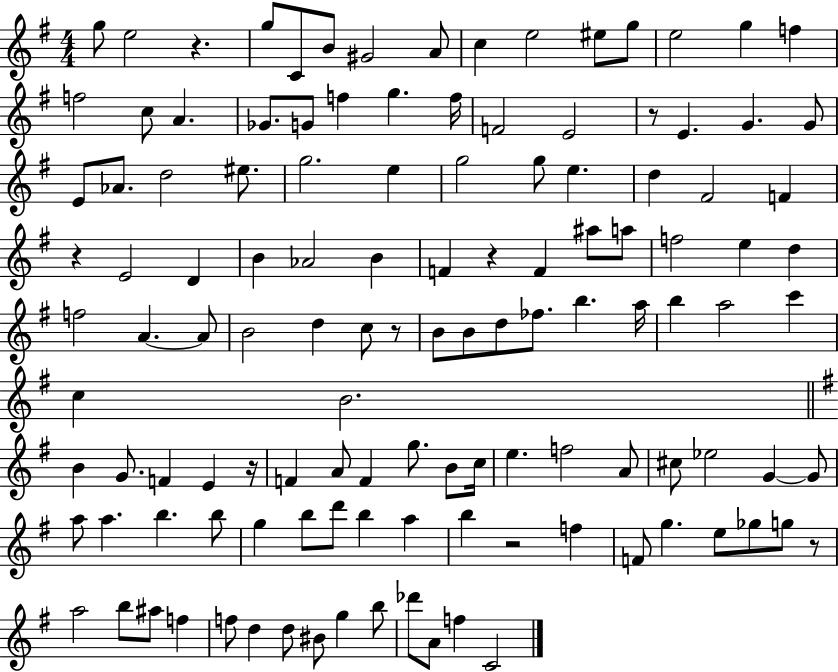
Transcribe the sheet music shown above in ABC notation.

X:1
T:
M:4/4
L:1/8
K:G
g e4 z3 | g C B ^G4 A | c2 e4 ^e g | e4 g2 =f2 |
=f4 c A3 | _G3/2 =G =f2 =g3 =f/2 | =F4 E4 | z E3 G3 G |
E _A3/2 d4 ^e3/2 | g6 e2 | g4 g e3 | d2 F4 =F2 |
z2 E4 D2 | B2 _A4 B2 | =F2 z2 =F2 ^a =a | =f4 e2 d2 |
=f4 A3- A | B4 d2 c z | B B d _f3/2 b3 a/2 | b2 a4 c'2 |
c2 B6 ||
K:G
B2 G3/2 =F2 E2 z/2 | =F2 A =F2 g3/2 B c/2 | e3 =f4 A | ^c _e4 G2- G |
a a3 b3 b | g2 b d' b2 a2 | b2 z4 =f2 | =F g3 e _g =g z |
a4 b ^a =f2 | =f d2 d ^B g2 =b | _d' A =f2 C4 |]